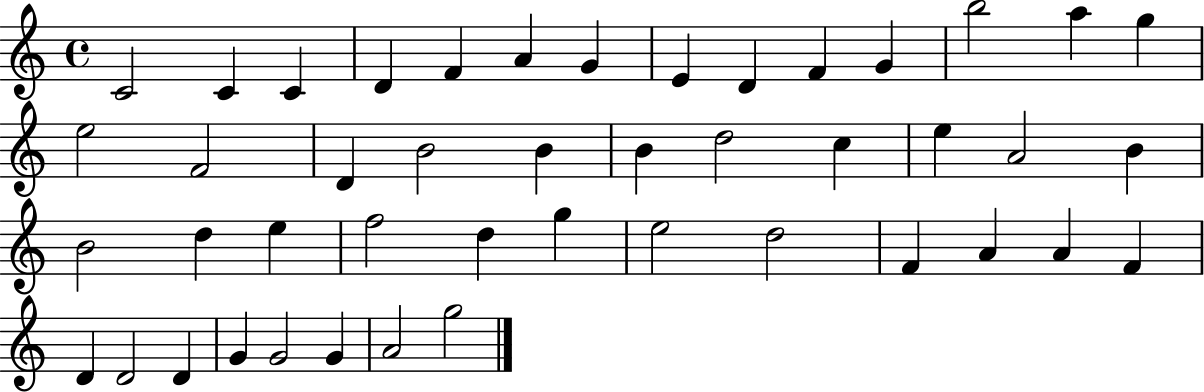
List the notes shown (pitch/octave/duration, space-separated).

C4/h C4/q C4/q D4/q F4/q A4/q G4/q E4/q D4/q F4/q G4/q B5/h A5/q G5/q E5/h F4/h D4/q B4/h B4/q B4/q D5/h C5/q E5/q A4/h B4/q B4/h D5/q E5/q F5/h D5/q G5/q E5/h D5/h F4/q A4/q A4/q F4/q D4/q D4/h D4/q G4/q G4/h G4/q A4/h G5/h